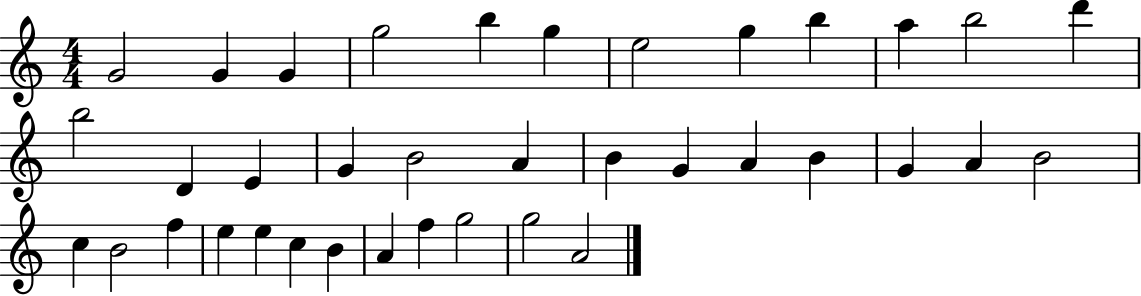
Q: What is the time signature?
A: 4/4